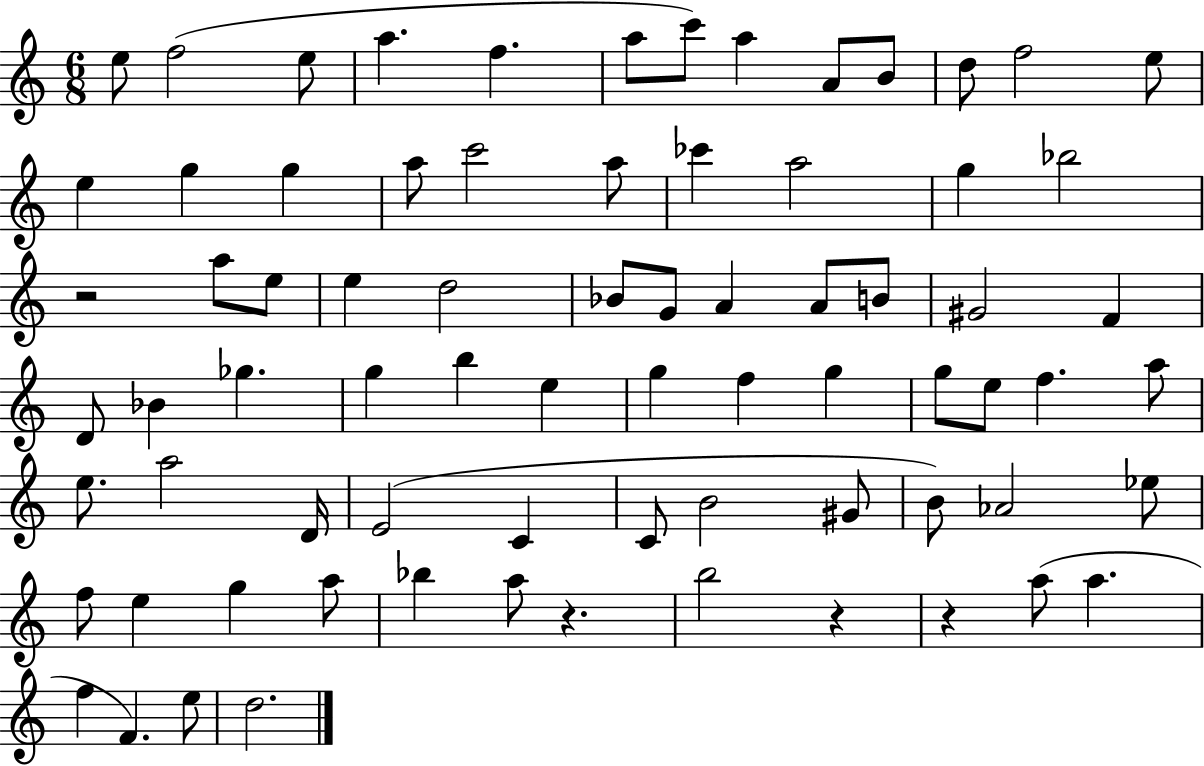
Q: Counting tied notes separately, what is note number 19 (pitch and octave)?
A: A5